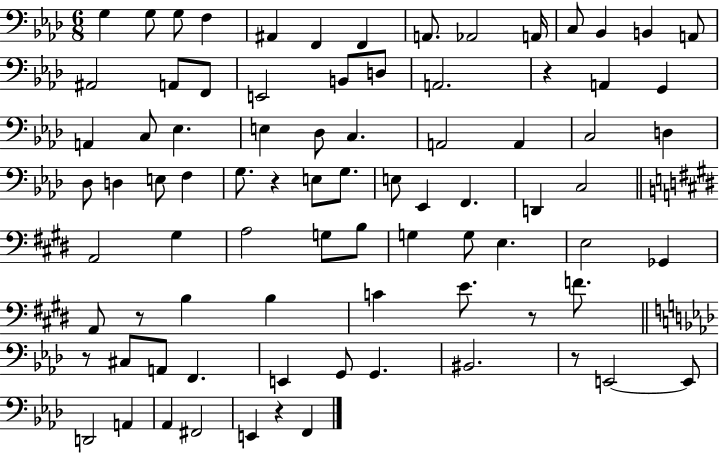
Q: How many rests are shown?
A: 7